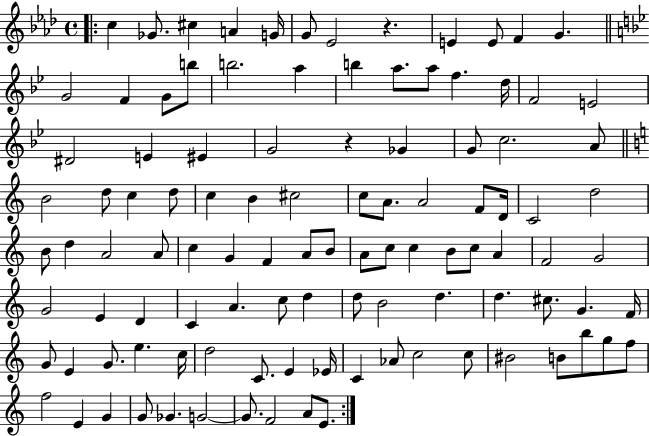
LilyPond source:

{
  \clef treble
  \time 4/4
  \defaultTimeSignature
  \key aes \major
  \repeat volta 2 { \bar ".|:" c''4 ges'8. cis''4 a'4 g'16 | g'8 ees'2 r4. | e'4 e'8 f'4 g'4. | \bar "||" \break \key bes \major g'2 f'4 g'8 b''8 | b''2. a''4 | b''4 a''8. a''8 f''4. d''16 | f'2 e'2 | \break dis'2 e'4 eis'4 | g'2 r4 ges'4 | g'8 c''2. a'8 | \bar "||" \break \key a \minor b'2 d''8 c''4 d''8 | c''4 b'4 cis''2 | c''8 a'8. a'2 f'8 d'16 | c'2 d''2 | \break b'8 d''4 a'2 a'8 | c''4 g'4 f'4 a'8 b'8 | a'8 c''8 c''4 b'8 c''8 a'4 | f'2 g'2 | \break g'2 e'4 d'4 | c'4 a'4. c''8 d''4 | d''8 b'2 d''4. | d''4. cis''8. g'4. f'16 | \break g'8 e'4 g'8. e''4. c''16 | d''2 c'8. e'4 ees'16 | c'4 aes'8 c''2 c''8 | bis'2 b'8 b''8 g''8 f''8 | \break f''2 e'4 g'4 | g'8 ges'4. g'2~ | g'8. f'2 a'8 e'8. | }
}